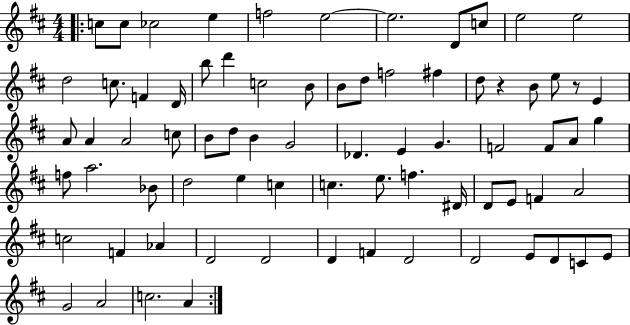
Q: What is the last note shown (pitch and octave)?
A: A4